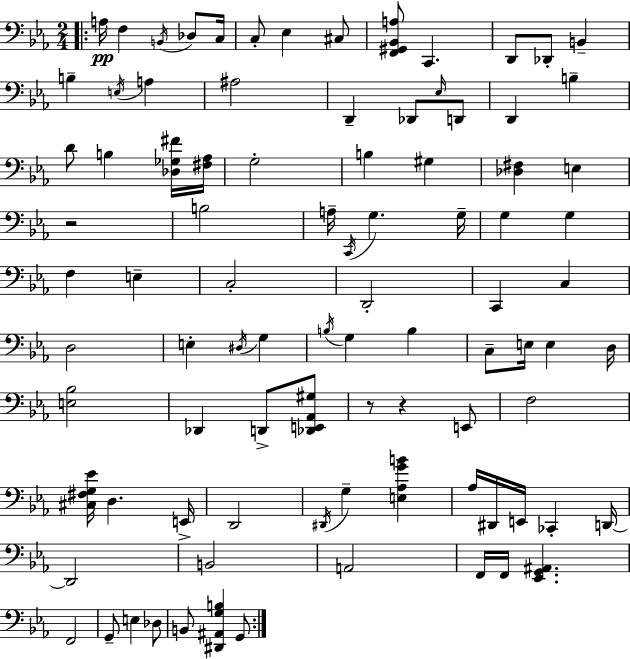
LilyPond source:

{
  \clef bass
  \numericTimeSignature
  \time 2/4
  \key ees \major
  \repeat volta 2 { \bar ".|:" a16\pp f4 \acciaccatura { b,16 } des8 c16 | c8-. ees4 cis8 | <f, gis, bes, a>8 c,4. | d,8 des,8-. b,4-- | \break b4-- \acciaccatura { e16 } a4 | ais2 | d,4-- des,8 \grace { ees16 } d,8 | d,4 b4-- | \break d'8 b4 <des ges fis'>16 <fis aes>16 | g2-. | b4 gis4 | <des fis>4 e4 | \break r2 | b2 | a16-- \acciaccatura { c,16 } g4. g16-- | g4 g4 | \break f4 e4-- | c2-. | d,2-. | c,4 c4 | \break d2 | e4-. \acciaccatura { dis16 } g4 | \acciaccatura { b16 } g4 b4 | c8-- e16 e4 d16 | \break <e bes>2 | des,4 d,8-> <des, e, aes, gis>8 | r8 r4 e,8 | f2 | \break <cis fis g ees'>16 d4. e,16-> | d,2 | \acciaccatura { dis,16 } g4-- <e aes g' b'>4 | aes16 dis,16 e,16 ces,4-. d,16~ | \break d,2 | b,2 | a,2 | f,16 f,16 <ees, g, ais,>4. | \break f,2 | g,8-- e4 des8 | b,8 <dis, ais, g b>4 g,8 | }
}